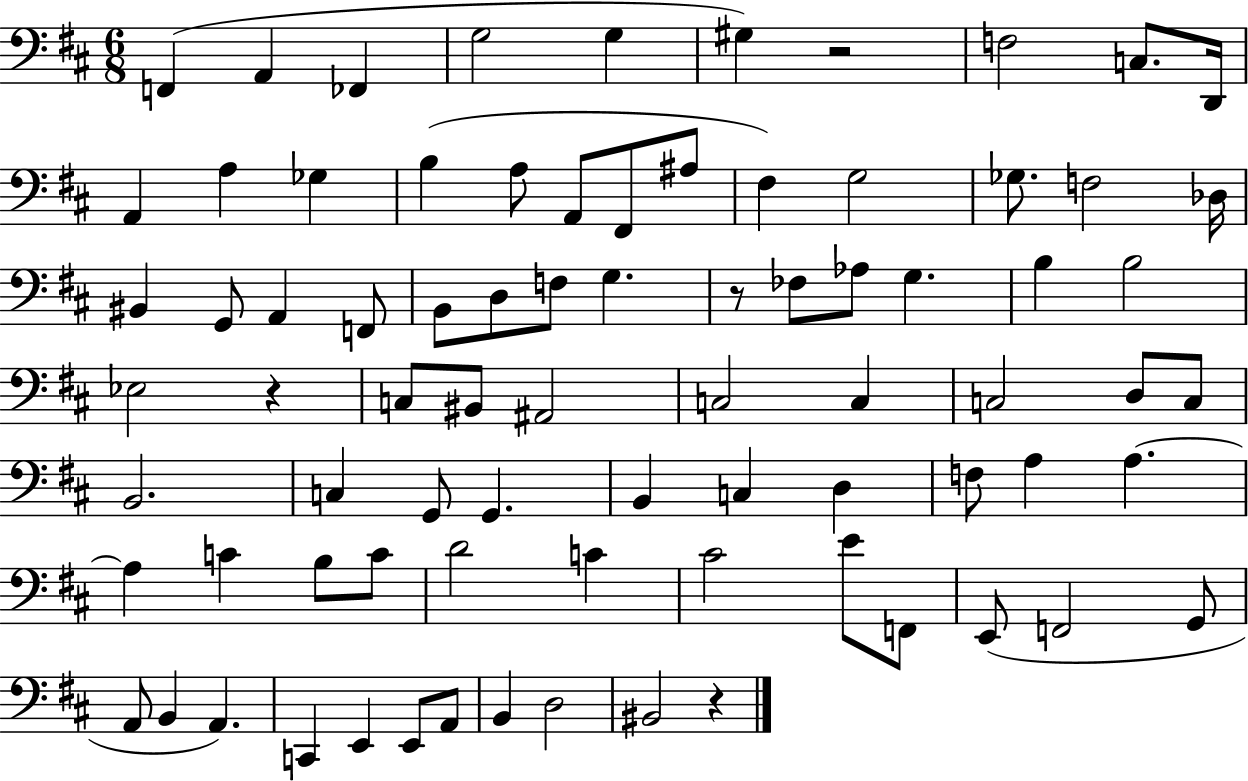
{
  \clef bass
  \numericTimeSignature
  \time 6/8
  \key d \major
  f,4( a,4 fes,4 | g2 g4 | gis4) r2 | f2 c8. d,16 | \break a,4 a4 ges4 | b4( a8 a,8 fis,8 ais8 | fis4) g2 | ges8. f2 des16 | \break bis,4 g,8 a,4 f,8 | b,8 d8 f8 g4. | r8 fes8 aes8 g4. | b4 b2 | \break ees2 r4 | c8 bis,8 ais,2 | c2 c4 | c2 d8 c8 | \break b,2. | c4 g,8 g,4. | b,4 c4 d4 | f8 a4 a4.~ | \break a4 c'4 b8 c'8 | d'2 c'4 | cis'2 e'8 f,8 | e,8( f,2 g,8 | \break a,8 b,4 a,4.) | c,4 e,4 e,8 a,8 | b,4 d2 | bis,2 r4 | \break \bar "|."
}